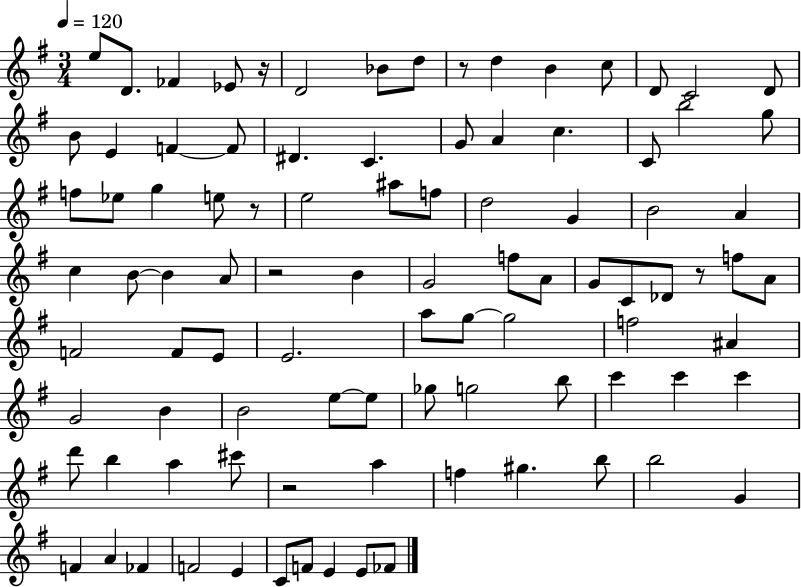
{
  \clef treble
  \numericTimeSignature
  \time 3/4
  \key g \major
  \tempo 4 = 120
  e''8 d'8. fes'4 ees'8 r16 | d'2 bes'8 d''8 | r8 d''4 b'4 c''8 | d'8 c'2 d'8 | \break b'8 e'4 f'4~ f'8 | dis'4. c'4. | g'8 a'4 c''4. | c'8 b''2 g''8 | \break f''8 ees''8 g''4 e''8 r8 | e''2 ais''8 f''8 | d''2 g'4 | b'2 a'4 | \break c''4 b'8~ b'4 a'8 | r2 b'4 | g'2 f''8 a'8 | g'8 c'8 des'8 r8 f''8 a'8 | \break f'2 f'8 e'8 | e'2. | a''8 g''8~ g''2 | f''2 ais'4 | \break g'2 b'4 | b'2 e''8~ e''8 | ges''8 g''2 b''8 | c'''4 c'''4 c'''4 | \break d'''8 b''4 a''4 cis'''8 | r2 a''4 | f''4 gis''4. b''8 | b''2 g'4 | \break f'4 a'4 fes'4 | f'2 e'4 | c'8 f'8 e'4 e'8 fes'8 | \bar "|."
}